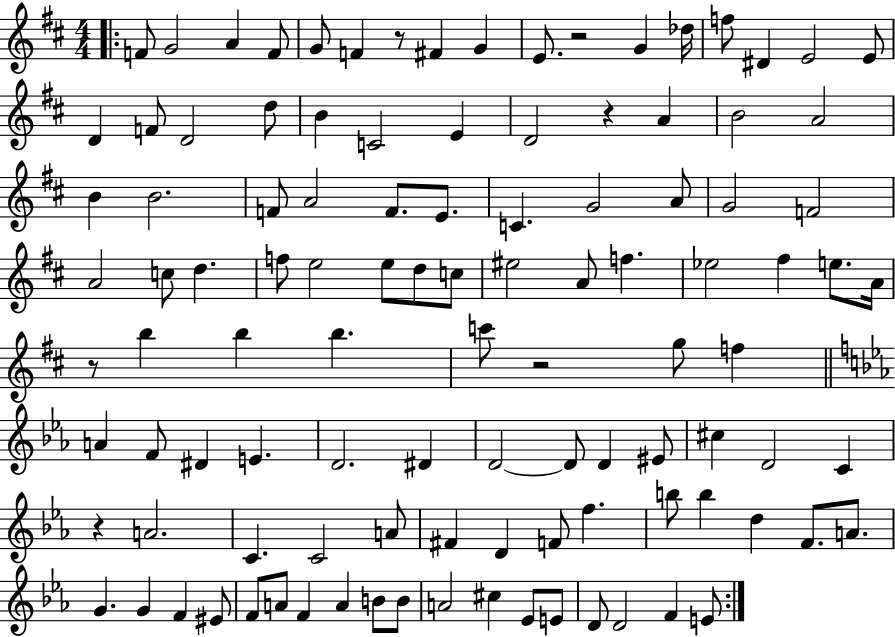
{
  \clef treble
  \numericTimeSignature
  \time 4/4
  \key d \major
  \repeat volta 2 { \bar ".|:" f'8 g'2 a'4 f'8 | g'8 f'4 r8 fis'4 g'4 | e'8. r2 g'4 des''16 | f''8 dis'4 e'2 e'8 | \break d'4 f'8 d'2 d''8 | b'4 c'2 e'4 | d'2 r4 a'4 | b'2 a'2 | \break b'4 b'2. | f'8 a'2 f'8. e'8. | c'4. g'2 a'8 | g'2 f'2 | \break a'2 c''8 d''4. | f''8 e''2 e''8 d''8 c''8 | eis''2 a'8 f''4. | ees''2 fis''4 e''8. a'16 | \break r8 b''4 b''4 b''4. | c'''8 r2 g''8 f''4 | \bar "||" \break \key ees \major a'4 f'8 dis'4 e'4. | d'2. dis'4 | d'2~ d'8 d'4 eis'8 | cis''4 d'2 c'4 | \break r4 a'2. | c'4. c'2 a'8 | fis'4 d'4 f'8 f''4. | b''8 b''4 d''4 f'8. a'8. | \break g'4. g'4 f'4 eis'8 | f'8 a'8 f'4 a'4 b'8 b'8 | a'2 cis''4 ees'8 e'8 | d'8 d'2 f'4 e'8 | \break }
}